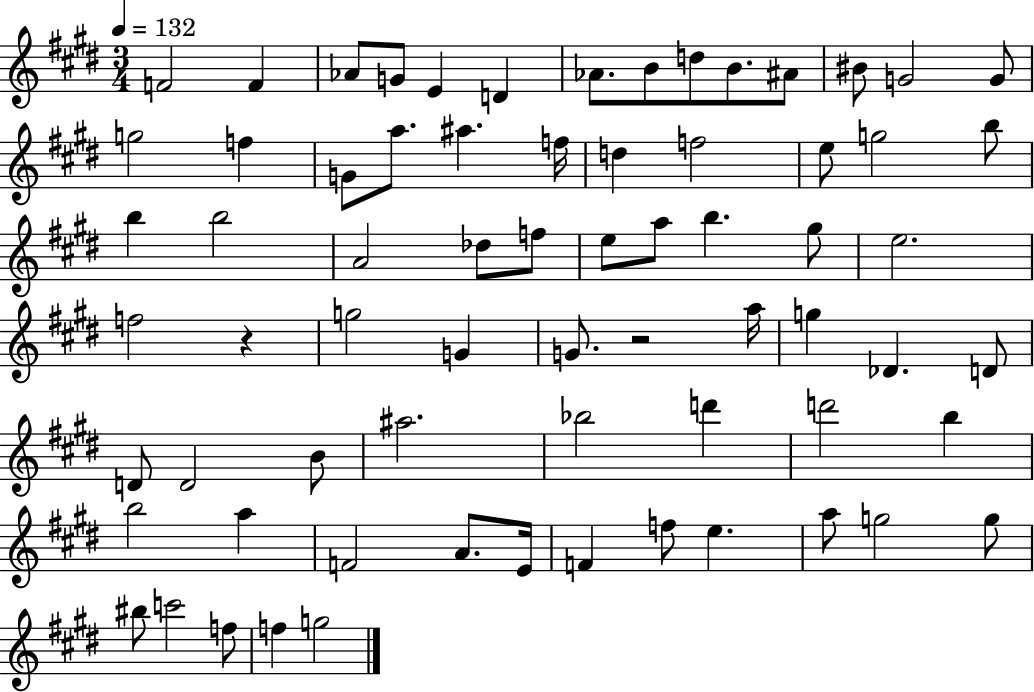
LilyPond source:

{
  \clef treble
  \numericTimeSignature
  \time 3/4
  \key e \major
  \tempo 4 = 132
  f'2 f'4 | aes'8 g'8 e'4 d'4 | aes'8. b'8 d''8 b'8. ais'8 | bis'8 g'2 g'8 | \break g''2 f''4 | g'8 a''8. ais''4. f''16 | d''4 f''2 | e''8 g''2 b''8 | \break b''4 b''2 | a'2 des''8 f''8 | e''8 a''8 b''4. gis''8 | e''2. | \break f''2 r4 | g''2 g'4 | g'8. r2 a''16 | g''4 des'4. d'8 | \break d'8 d'2 b'8 | ais''2. | bes''2 d'''4 | d'''2 b''4 | \break b''2 a''4 | f'2 a'8. e'16 | f'4 f''8 e''4. | a''8 g''2 g''8 | \break bis''8 c'''2 f''8 | f''4 g''2 | \bar "|."
}